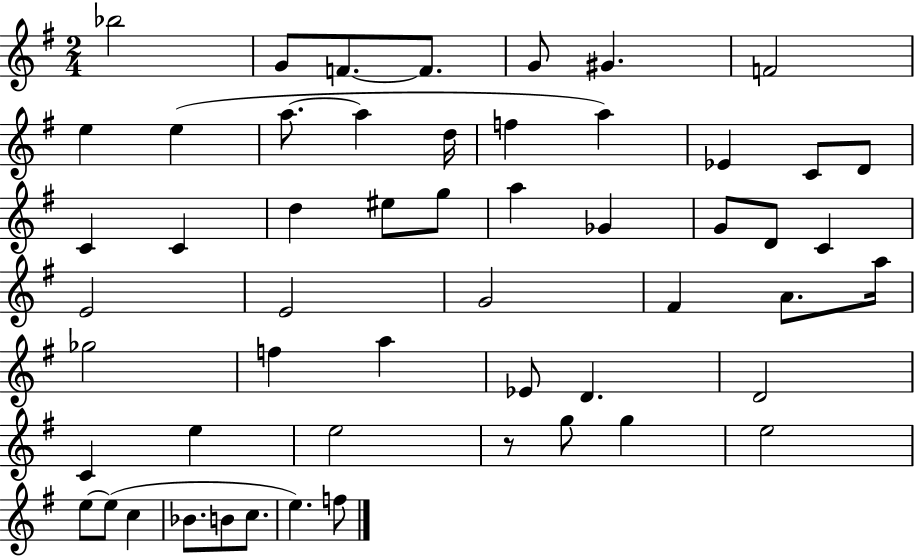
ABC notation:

X:1
T:
M:2/4
L:1/8
K:G
_b4 | G =F3/2- =F3/2 | G ^G3 | =F4 |
e2 (e2 | a3/2- a2 d/2 | =f2 a2) | _E2 C D |
C2 C2 | d2 ^e g | a2 _G2 | G D C2 |
E4 | E4 | G4 | F2 A3/2 a/2 |
_g4 | =f2 a2 | _E D3 | D4 |
C2 e2 | e4 | z g g2 | e4 |
e- (e c2 | _B3/2 =B c3/2 | e3) =f |]